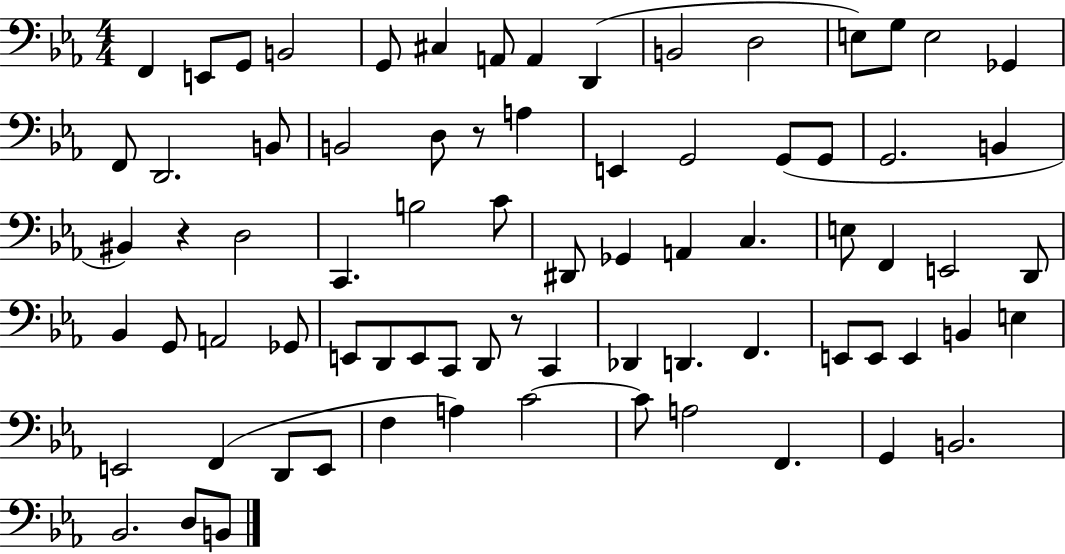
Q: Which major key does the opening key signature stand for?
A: Eb major